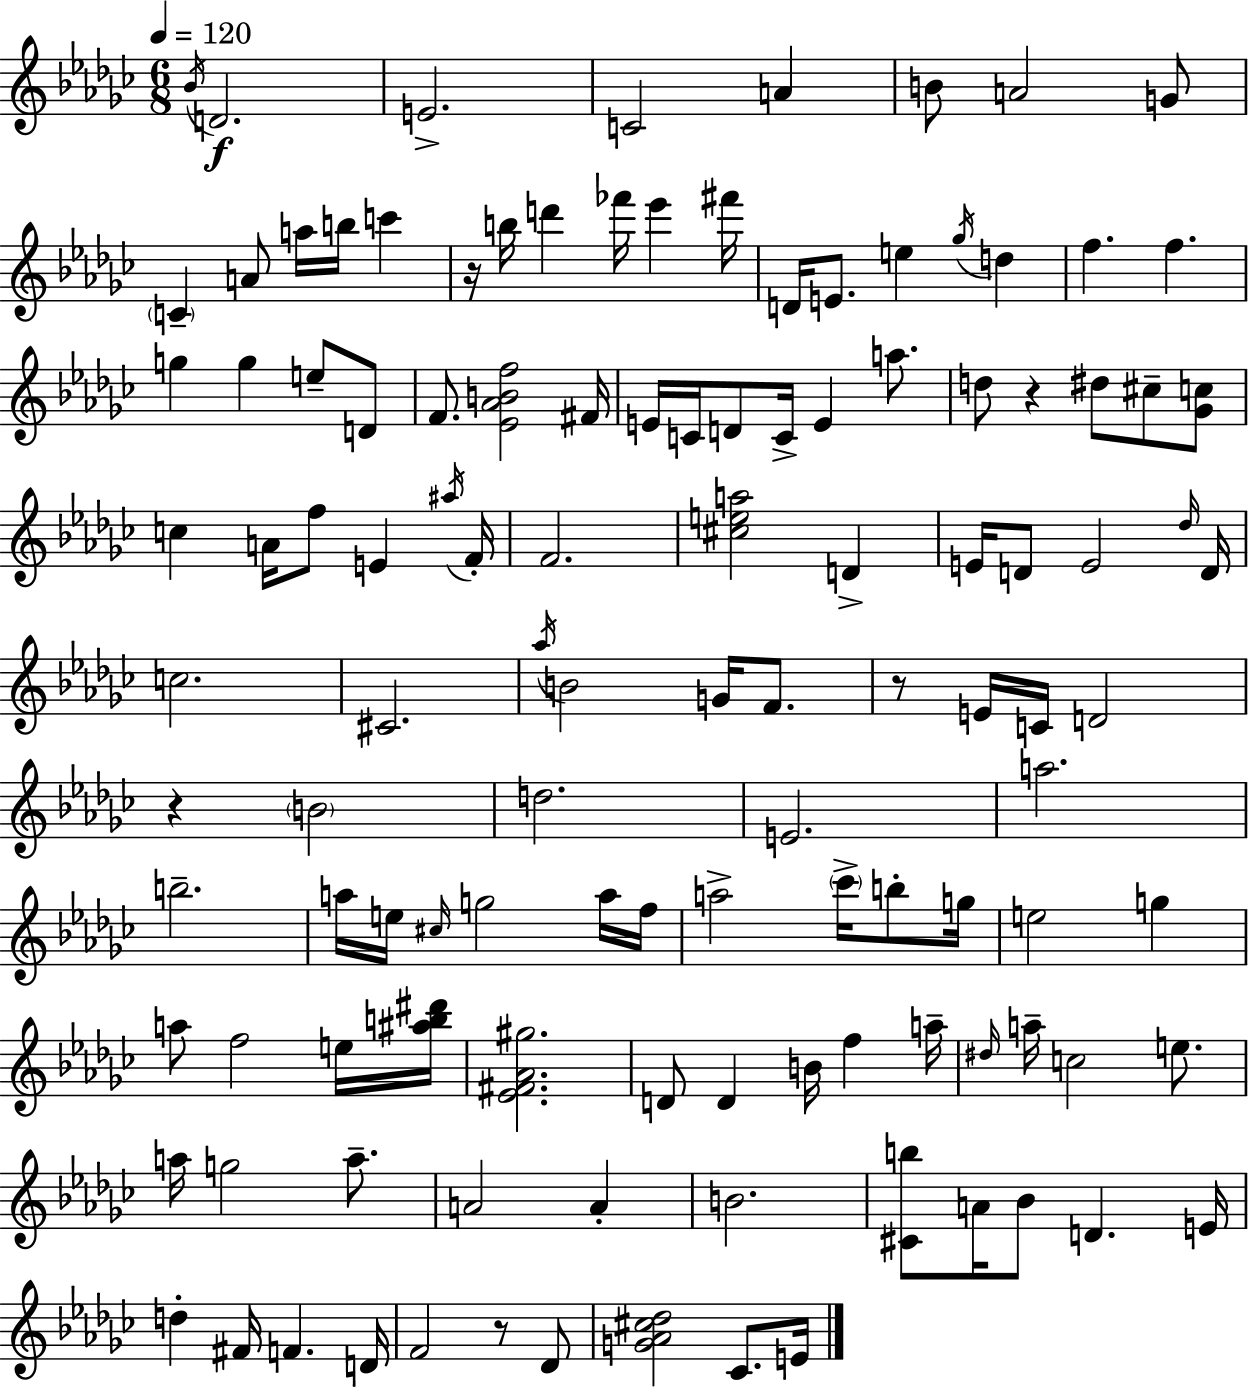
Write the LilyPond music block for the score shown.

{
  \clef treble
  \numericTimeSignature
  \time 6/8
  \key ees \minor
  \tempo 4 = 120
  \acciaccatura { bes'16 }\f d'2. | e'2.-> | c'2 a'4 | b'8 a'2 g'8 | \break \parenthesize c'4-- a'8 a''16 b''16 c'''4 | r16 b''16 d'''4 fes'''16 ees'''4 fis'''16 | d'16 e'8. e''4 \acciaccatura { ges''16 } d''4 | f''4. f''4. | \break g''4 g''4 e''8-- d'8 | f'8. <ees' aes' b' f''>2 fis'16 | e'16 c'16 d'8 c'16-> e'4 a''8. | d''8 r4 dis''8 cis''8-- <ges' c''>8 | \break c''4 a'16 f''8 e'4 \acciaccatura { ais''16 } f'16-. | f'2. | <cis'' e'' a''>2 d'4-> | e'16 d'8 e'2 \grace { des''16 } d'16 | \break c''2. | cis'2. | \acciaccatura { aes''16 } b'2 g'16 f'8. | r8 e'16 c'16 d'2 | \break r4 \parenthesize b'2 | d''2. | e'2. | a''2. | \break b''2.-- | a''16 e''16 \grace { cis''16 } g''2 a''16 f''16 | a''2-> \parenthesize ces'''16-> b''8-. g''16 | e''2 g''4 | \break a''8 f''2 e''16 <ais'' b'' dis'''>16 | <ees' fis' aes' gis''>2. | d'8 d'4 b'16 f''4 a''16-- | \grace { dis''16 } a''16-- c''2 e''8. | \break a''16 g''2 a''8.-- | a'2 a'4-. | b'2. | <cis' b''>8 a'16 bes'8 d'4. e'16 | \break d''4-. fis'16 f'4. d'16 | f'2 r8 des'8 | <g' aes' cis'' des''>2 ces'8. e'16 | \bar "|."
}